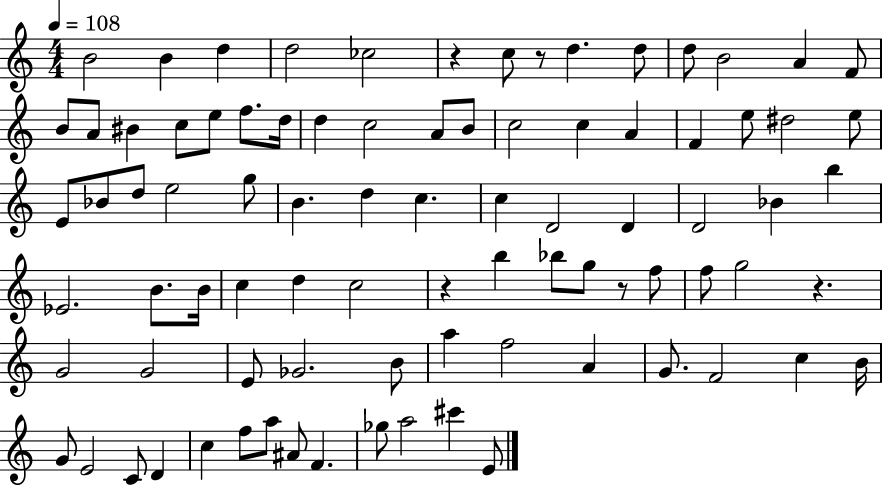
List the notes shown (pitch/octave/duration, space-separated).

B4/h B4/q D5/q D5/h Cb5/h R/q C5/e R/e D5/q. D5/e D5/e B4/h A4/q F4/e B4/e A4/e B#4/q C5/e E5/e F5/e. D5/s D5/q C5/h A4/e B4/e C5/h C5/q A4/q F4/q E5/e D#5/h E5/e E4/e Bb4/e D5/e E5/h G5/e B4/q. D5/q C5/q. C5/q D4/h D4/q D4/h Bb4/q B5/q Eb4/h. B4/e. B4/s C5/q D5/q C5/h R/q B5/q Bb5/e G5/e R/e F5/e F5/e G5/h R/q. G4/h G4/h E4/e Gb4/h. B4/e A5/q F5/h A4/q G4/e. F4/h C5/q B4/s G4/e E4/h C4/e D4/q C5/q F5/e A5/e A#4/e F4/q. Gb5/e A5/h C#6/q E4/e